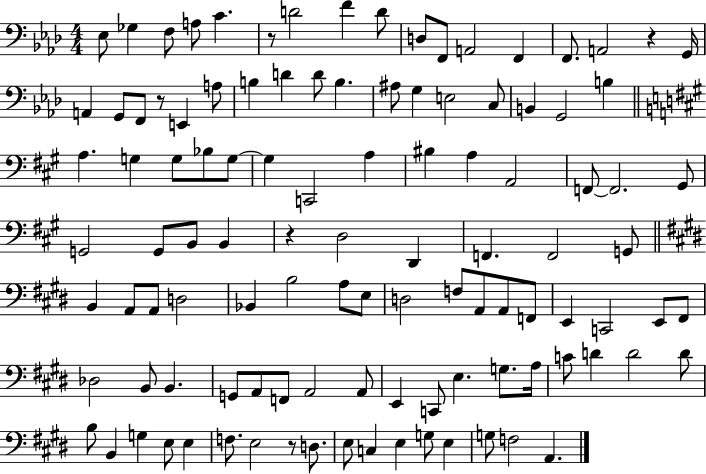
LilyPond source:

{
  \clef bass
  \numericTimeSignature
  \time 4/4
  \key aes \major
  ees8 ges4 f8 a8 c'4. | r8 d'2 f'4 d'8 | d8 f,8 a,2 f,4 | f,8. a,2 r4 g,16 | \break a,4 g,8 f,8 r8 e,4 a8 | b4 d'4 d'8 b4. | ais8 g4 e2 c8 | b,4 g,2 b4 | \break \bar "||" \break \key a \major a4. g4 g8 bes8 g8~ | g4 c,2 a4 | bis4 a4 a,2 | f,8~ f,2. gis,8 | \break g,2 g,8 b,8 b,4 | r4 d2 d,4 | f,4. f,2 g,8 | \bar "||" \break \key e \major b,4 a,8 a,8 d2 | bes,4 b2 a8 e8 | d2 f8 a,8 a,8 f,8 | e,4 c,2 e,8 fis,8 | \break des2 b,8 b,4. | g,8 a,8 f,8 a,2 a,8 | e,4 c,8 e4. g8. a16 | c'8 d'4 d'2 d'8 | \break b8 b,4 g4 e8 e4 | f8. e2 r8 d8. | e8 c4 e4 g8 e4 | g8 f2 a,4. | \break \bar "|."
}